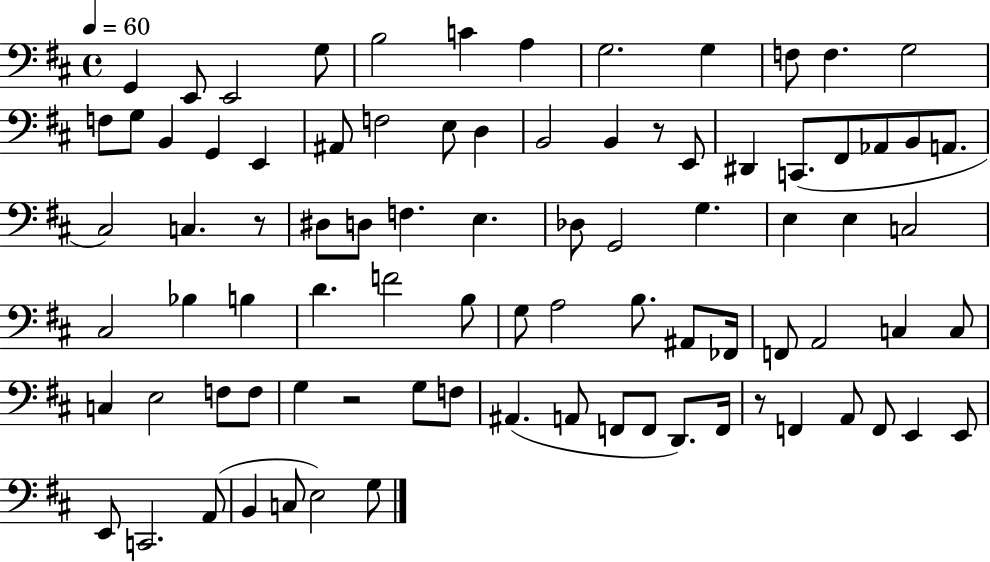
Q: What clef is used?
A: bass